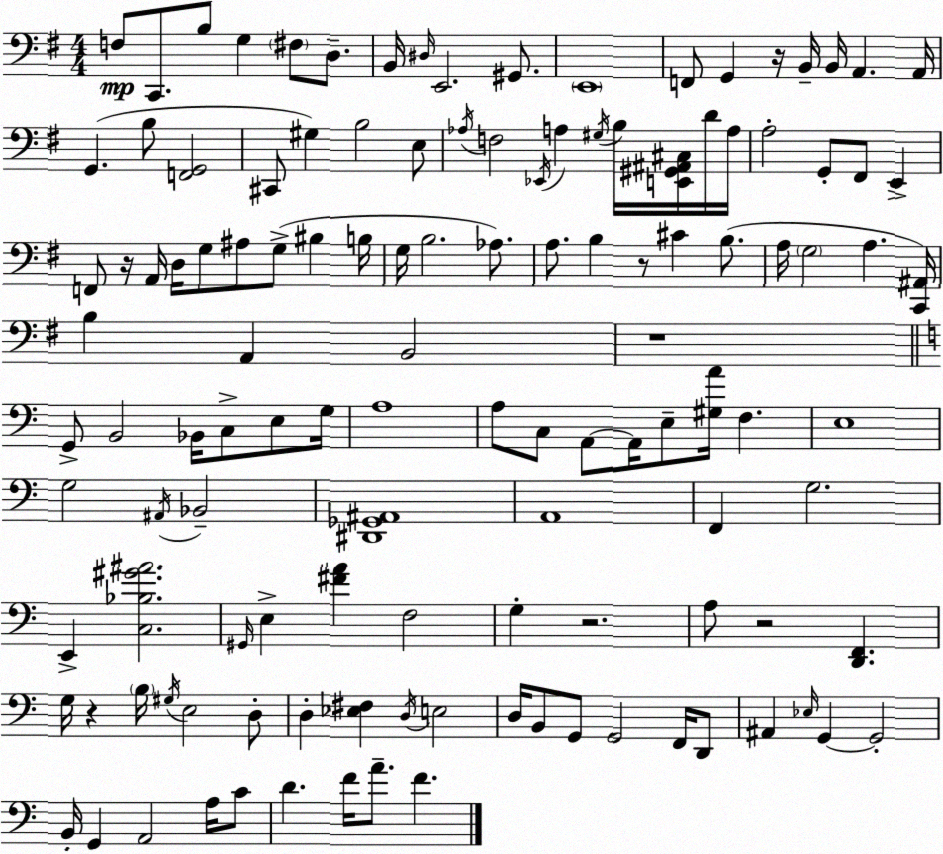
X:1
T:
M:4/4
L:1/8
K:Em clef=bass
!mp!=F, C,,3/2 B, G,2 ^F, !tenuto!D,3/2 | B,,/2 {^D,/2} E,,6 ^G,,3/2 | E,,8 | =F,, G,,2 z/2 !tenuto!B,,/2 B,,/2 A,,3 A,,/2 |
(G,,3 B, [=F,,G,,]4 | ^C,, ^G,2) B,4 E, | {/_A,/2} =F,4 {/_E,,/2} =A,2 {/^G,/2} B,/2 [=E,,^G,,^A,,^C,]/2 D/2 =A,/2 | .A,4 .G,, F,, !accent!E,,2 |
=F,, z/2 A,,/2 D,/2 G, ^A, (!accent!G, ^B,2 =B,/2 | G,/2 B,6 _A,3/2) | A,3/2 B,2 z ^C2 (B,3/2 | A,/2 G,4 A,3 [C,,^A,,]/2) |
B,2 A,,2 B,,4 | z8 ||
K:Am clef=bass
!accent!G,, B,,4 _B,,/2 !accent!C, E, G,/2 | A,8 | A, C, A,,- A,,/2 !tenuto!E, [^G,A]/2 F,3 | E,8 |
G,4 {/^A,,/2} !tenuto!_B,,4 | [^D,,_G,,^A,,]8 | A,,8 | F,,2 G,6 |
!accent!E,,2 [C,_B,^G^A]6 | {^G,,/2} !accent!E,2 [^FA]2 =F,4 | .G,2 z6 | A, z4 [D,,F,,]3 |
G,/2 z2 B,/2 {/^G,/2} E,4 .D, | .D,2 [_E,^F,]2 {/D,/2} =E,4 | D,/2 B,, G,, G,,4 F,,/2 D,, | ^A,,2 {_E,/2} G,,2- .G,,4 |
.B,,/2 G,,2 A,,4 A,/2 C | D3 F/2 !tenuto!A3/2 F3 |]